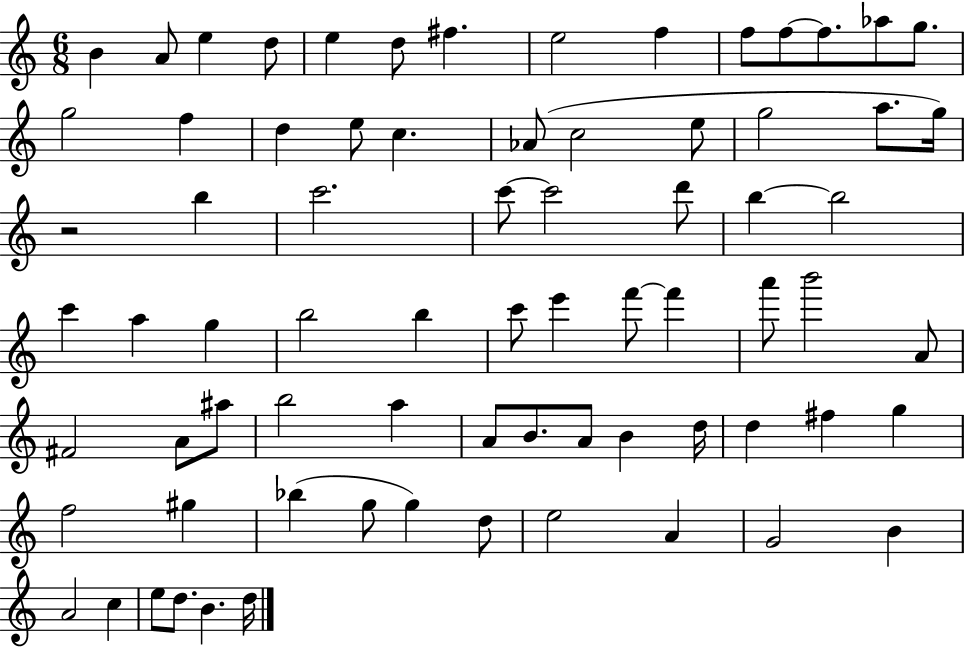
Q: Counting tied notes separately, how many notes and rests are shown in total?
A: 74